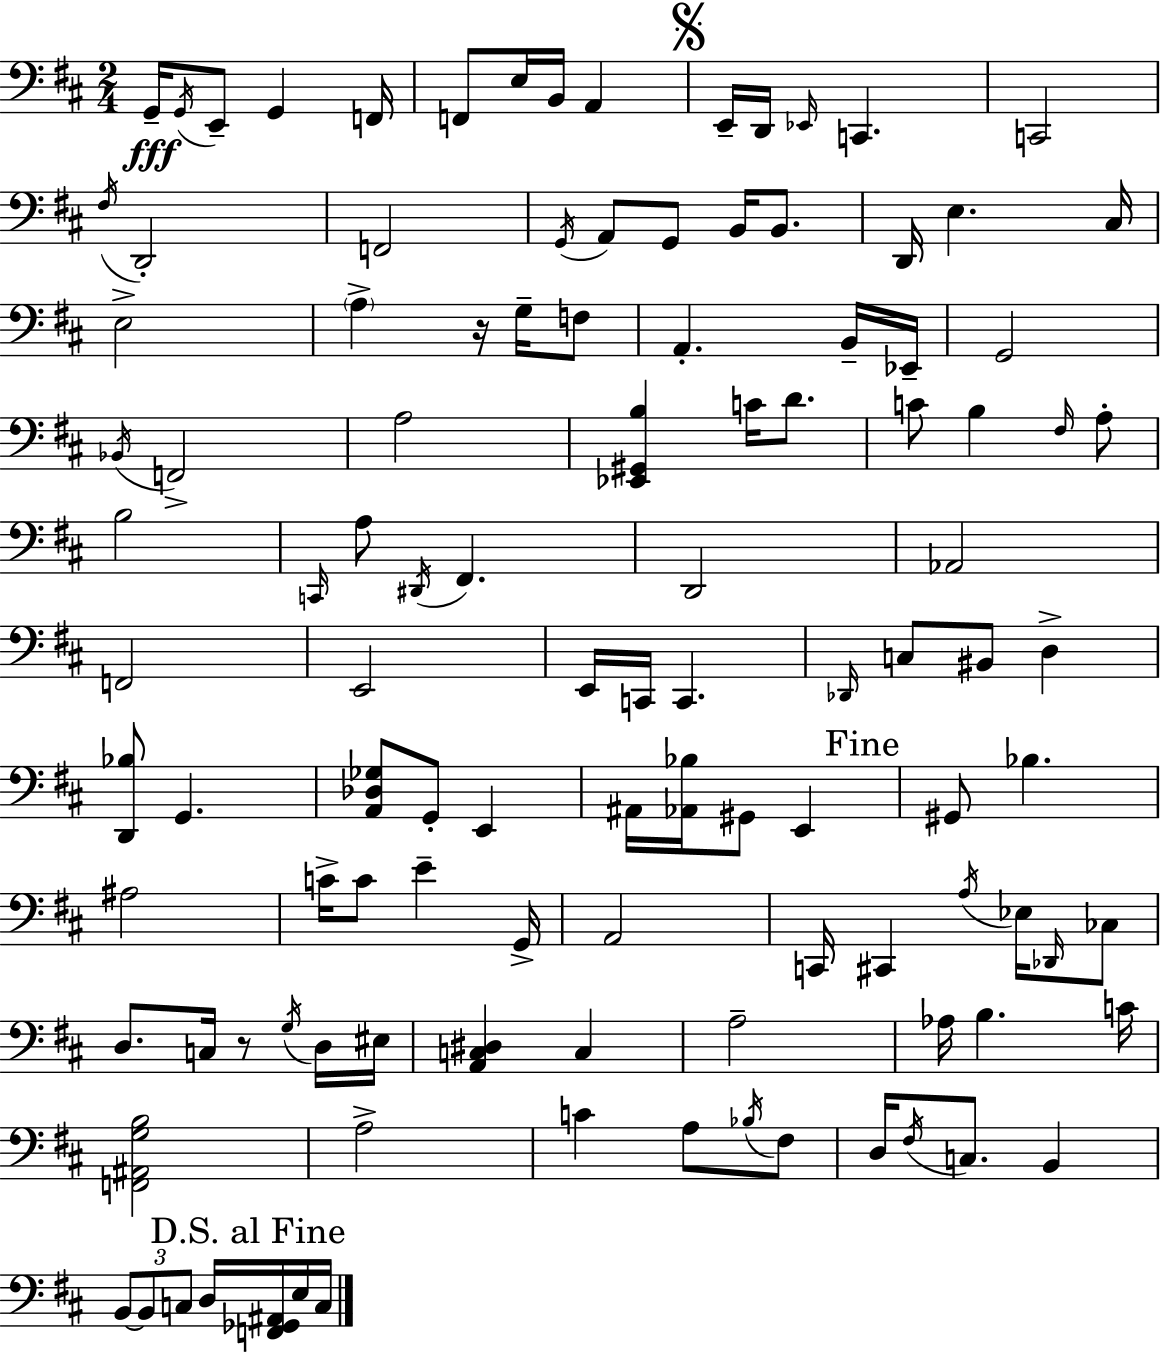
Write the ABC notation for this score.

X:1
T:
M:2/4
L:1/8
K:D clef=bass
!fff!!tenuto!G,,/2 {/G,,/2} !tenuto!E,, G,,2 =F,,/2 | =F,, E,/2 B,,/2 A,,2 !segno!| !tenuto!E,,/2 D,,/2 {_E,,/2} =C,,3 | =C,,4 |
{/F,/2} .D,,4 | =F,,4 | {/G,,/2} A,, G,, B,,/2 B,,3/2 | D,,/2 E,3 C,/2 |
!accent!E,4 | !accent!A,2 z/2 !tenuto!G,/2 =F, | .A,,3 !tenuto!B,,/2 !tenuto!_E,,/2 | G,,4 |
{/_B,,/2} !accent!=F,,4 | A,4 | [_E,,^G,,B,]2 =C/2 D3/2 | =C B,2 {F,/2} .A, |
B,4 | {=C,,/2} A, {/^D,,/2} F,,3 | D,,4 | _A,,4 |
=F,,4 | E,,4 | E,,/2 =C,,/2 =C,,3 | {_D,,/2} =C, ^B,, !accent!=D,2 |
[D,,_B,] G,,3 | [A,,_D,_G,] .=G,, E,,2 | ^A,,/2 [_A,,_B,]/2 ^G,, E,,2 "^Fine"| ^G,, _B,3 |
^A,4 | !accent!=C/2 =C !tenuto!E2 !accent!G,,/2 | A,,4 | =C,,/2 ^C,,2 {/A,/2} _E,/2 {_D,,/2} _C, |
D,3/2 =C,/2 z {/G,/2} D,/2 ^E,/2 | [A,,=C,^D,]2 =C,2 | !tenuto!A,4 | _A,/2 B,3 =C/2 |
[=F,,^A,,G,B,]4 | !accent!A,4 | =C2 A, {/_B,/2} F, | D,/2 {/F,/2} =C,3/2 B,,2 |
(3B,,- B,, =C, D,/2 [=F,,_G,,^A,,]/2 E,/2 =C,/2 "^D.S. al Fine"|]